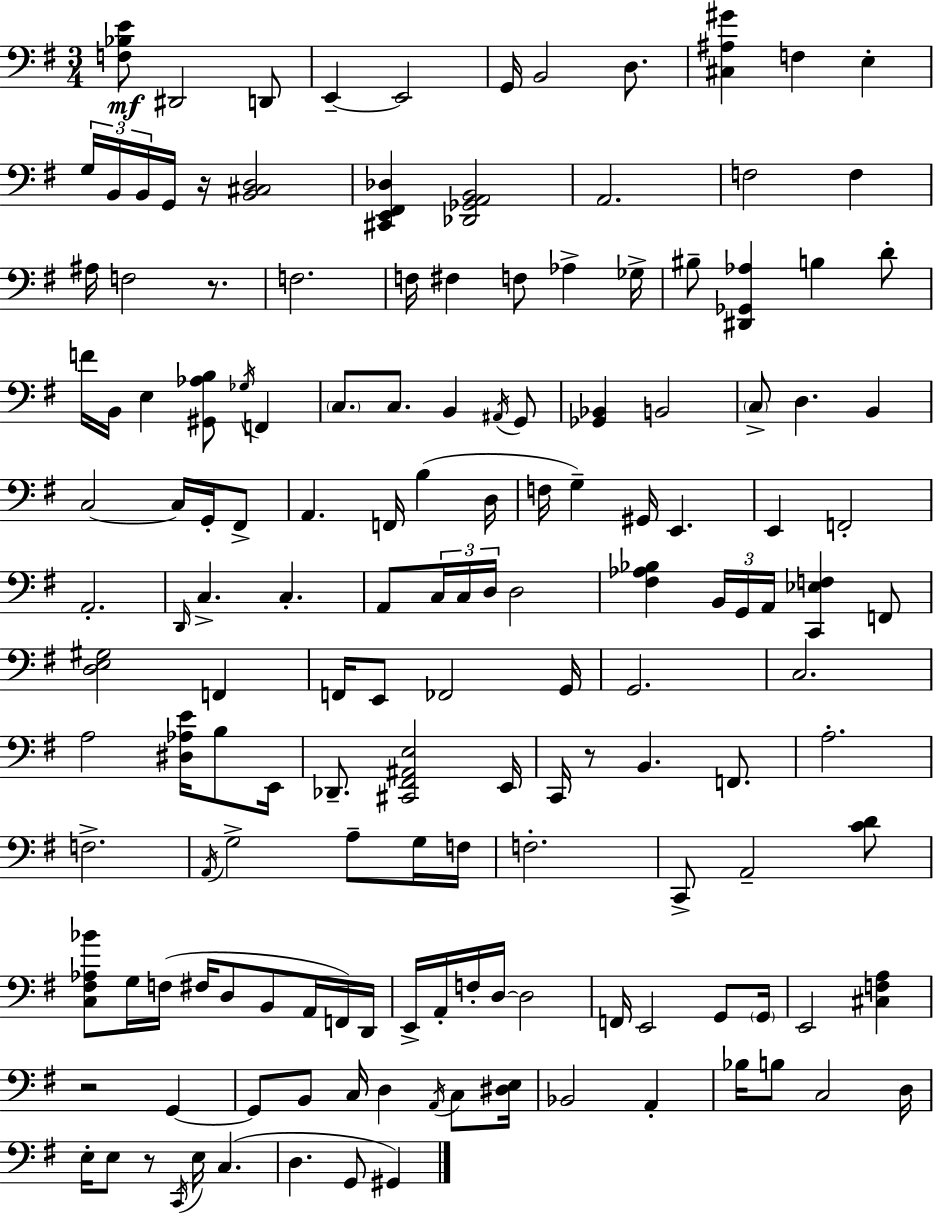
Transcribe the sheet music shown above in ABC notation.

X:1
T:
M:3/4
L:1/8
K:Em clef=bass
!mf![=F,_B,E] ^D,,4 =D,, | !tenuto!E,,2- E,,4 | G,,/2 B,,4 D,3/2 | [^C,^A,^G]2 =F,2 .E,2 |
(3G,/2 B,,/2 B,,/2 G,,/2 z/2 [B,,^C,D,]4 | [^C,,E,,F,,_D,]2 [_D,,_G,,A,,B,,]4 | A,,6 | =F,4 =F,2 |
^A,/2 =F,4 z3/2 | =F,6 | =F,/2 ^F,2 =F, !accent!_A,2 !accent!_G,/2 | !tenuto!^B, [^D,,_G,,_A,]2 =B,2 .=D |
=F/2 B,,/2 E,2 [^G,,_A,B,] {/_G,/2} =F,,2 | C,3/2 C,3/2 B,,2 {/^A,,/2} G,, | [_G,,_B,,]2 =B,,4 | !accent!C, D,3 B,,2 |
C,4- C,/2 .G,,/2 !accent!F,, | A,,3 =F,,/2 (B,2 D,/2 | =F,/2 !tenuto!G,2) ^G,,/2 E,,3 | E,,2 .=F,,4 |
.A,,6 | {D,,/2} !accent!C,3 .C,3 | A,, (3C,/2 C,/2 D,/2 D,4 | [F,_A,_B,]2 (3=B,,/2 G,,/2 =A,,/2 [C,,_E,=F,]2 =F,, |
[D,E,^G,]4 =F,,2 | =F,,/2 E,, _F,,4 G,,/2 | G,,6 | C,6 |
A,4 [^D,_A,E]/2 B, E,,/2 | !tenuto!_D,,3/2 [^C,,F,,^A,,E,]4 E,,/2 | C,,/2 z B,,3 =F,,3/2 | .A,6 |
!accent!=F,6 | {/A,,/2} !accent!G,4 !tenuto!A, G,/2 =F,/2 | .=F,6 | !accent!C,, !tenuto!A,,4 [CD] |
[C,F,_A,_B] G,/2 (=F,/2 ^F,/2 D, =B,, =A,,/2 =F,,/2) D,,/2 | !accent!E,,/2 .A,,/2 .=F,/2 D,/2- D,4 | =F,,/2 E,,4 G,, G,,/2 | E,,4 [^C,=F,A,]2 |
z4 G,,2- | G,, B,, C,/2 D,2 {/A,,/2} C, [^D,E,]/2 | _B,,4 .A,,2 | _B,/2 =B, C,4 D,/2 |
.E,/2 E, z {/C,,/2} E,/2 (C,3 | D,3 G,, ^G,,2) |]